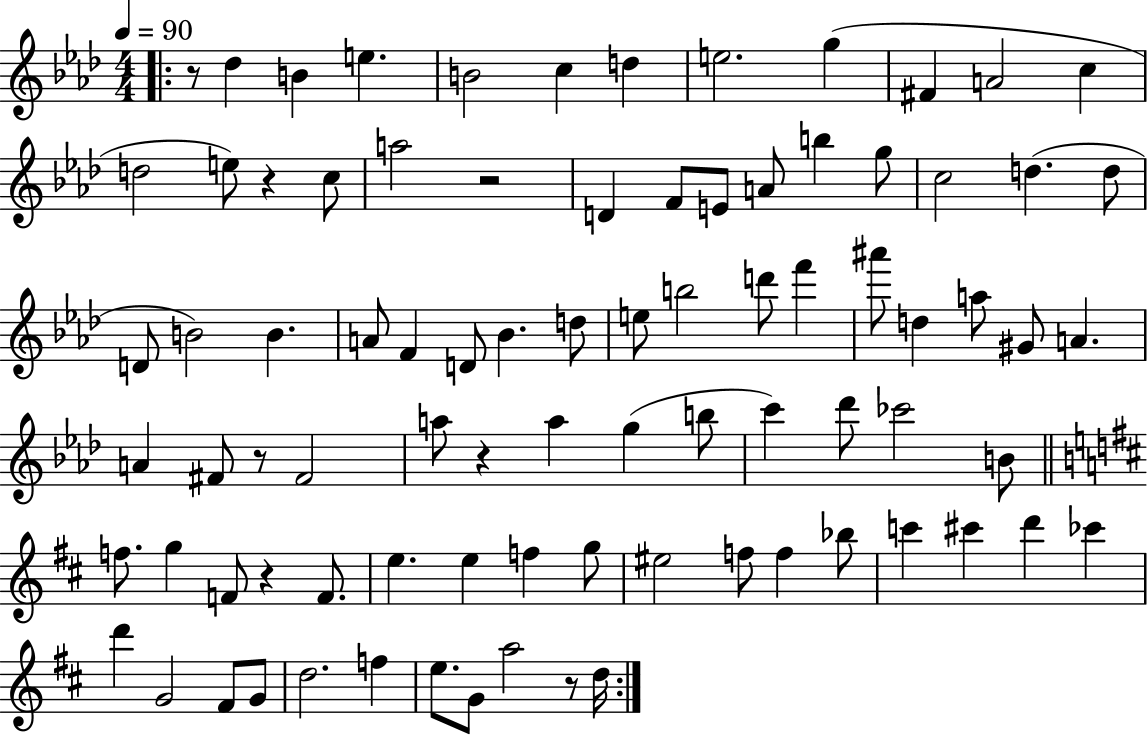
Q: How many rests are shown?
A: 7